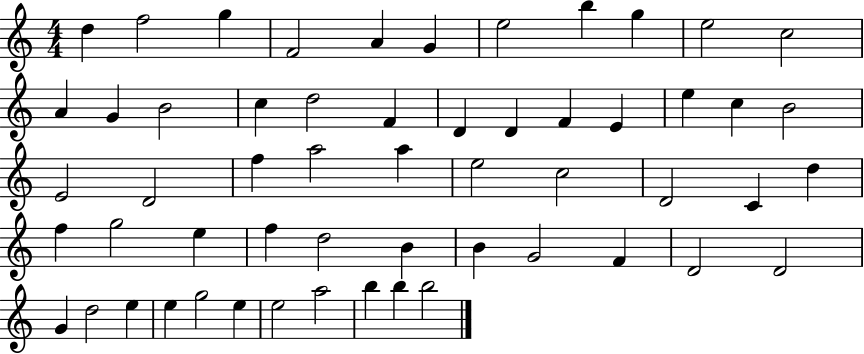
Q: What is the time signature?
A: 4/4